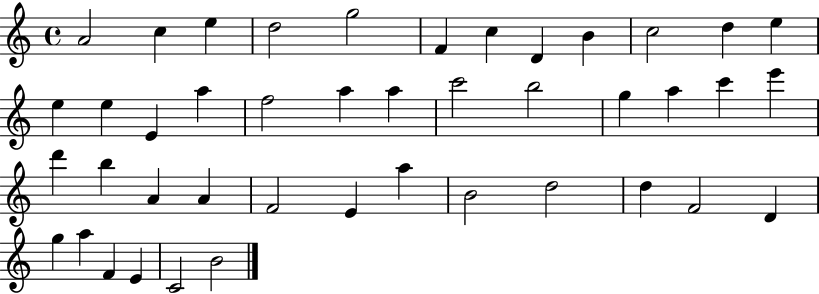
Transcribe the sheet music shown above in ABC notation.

X:1
T:
M:C
L:1/8
K:C
A4 c2 e2 | d4 g4 | F2 c2 D2 B2 | c4 d2 e2 |
e2 e2 E2 a2 | f4 a2 a2 | c'4 b4 | g2 a2 c'2 e'2 |
d'2 b2 A2 A2 | F4 E2 a2 | B4 d4 | d2 F4 D2 |
g2 a2 F2 E2 | C4 B4 |]